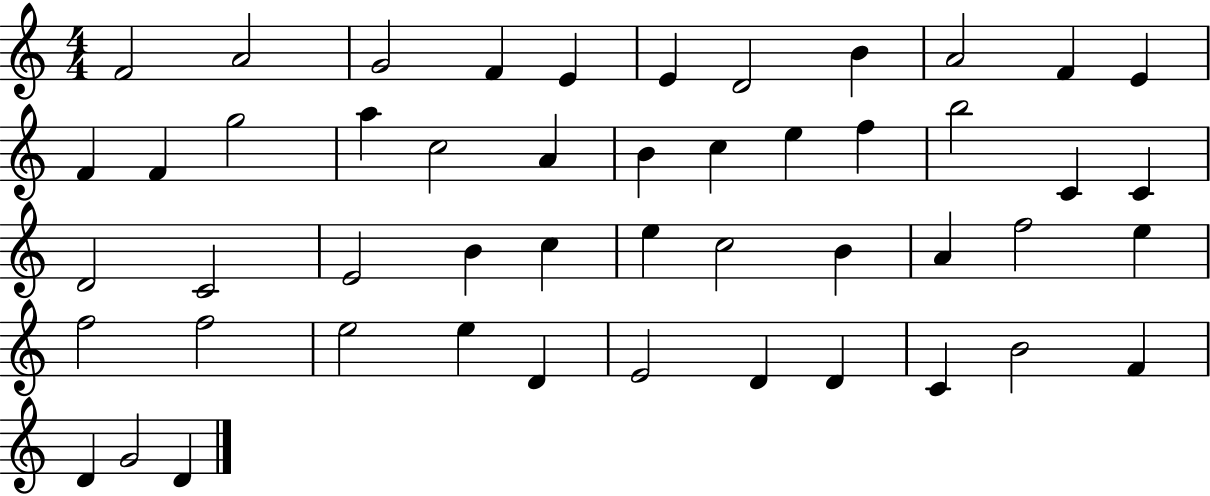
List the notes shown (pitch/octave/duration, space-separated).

F4/h A4/h G4/h F4/q E4/q E4/q D4/h B4/q A4/h F4/q E4/q F4/q F4/q G5/h A5/q C5/h A4/q B4/q C5/q E5/q F5/q B5/h C4/q C4/q D4/h C4/h E4/h B4/q C5/q E5/q C5/h B4/q A4/q F5/h E5/q F5/h F5/h E5/h E5/q D4/q E4/h D4/q D4/q C4/q B4/h F4/q D4/q G4/h D4/q